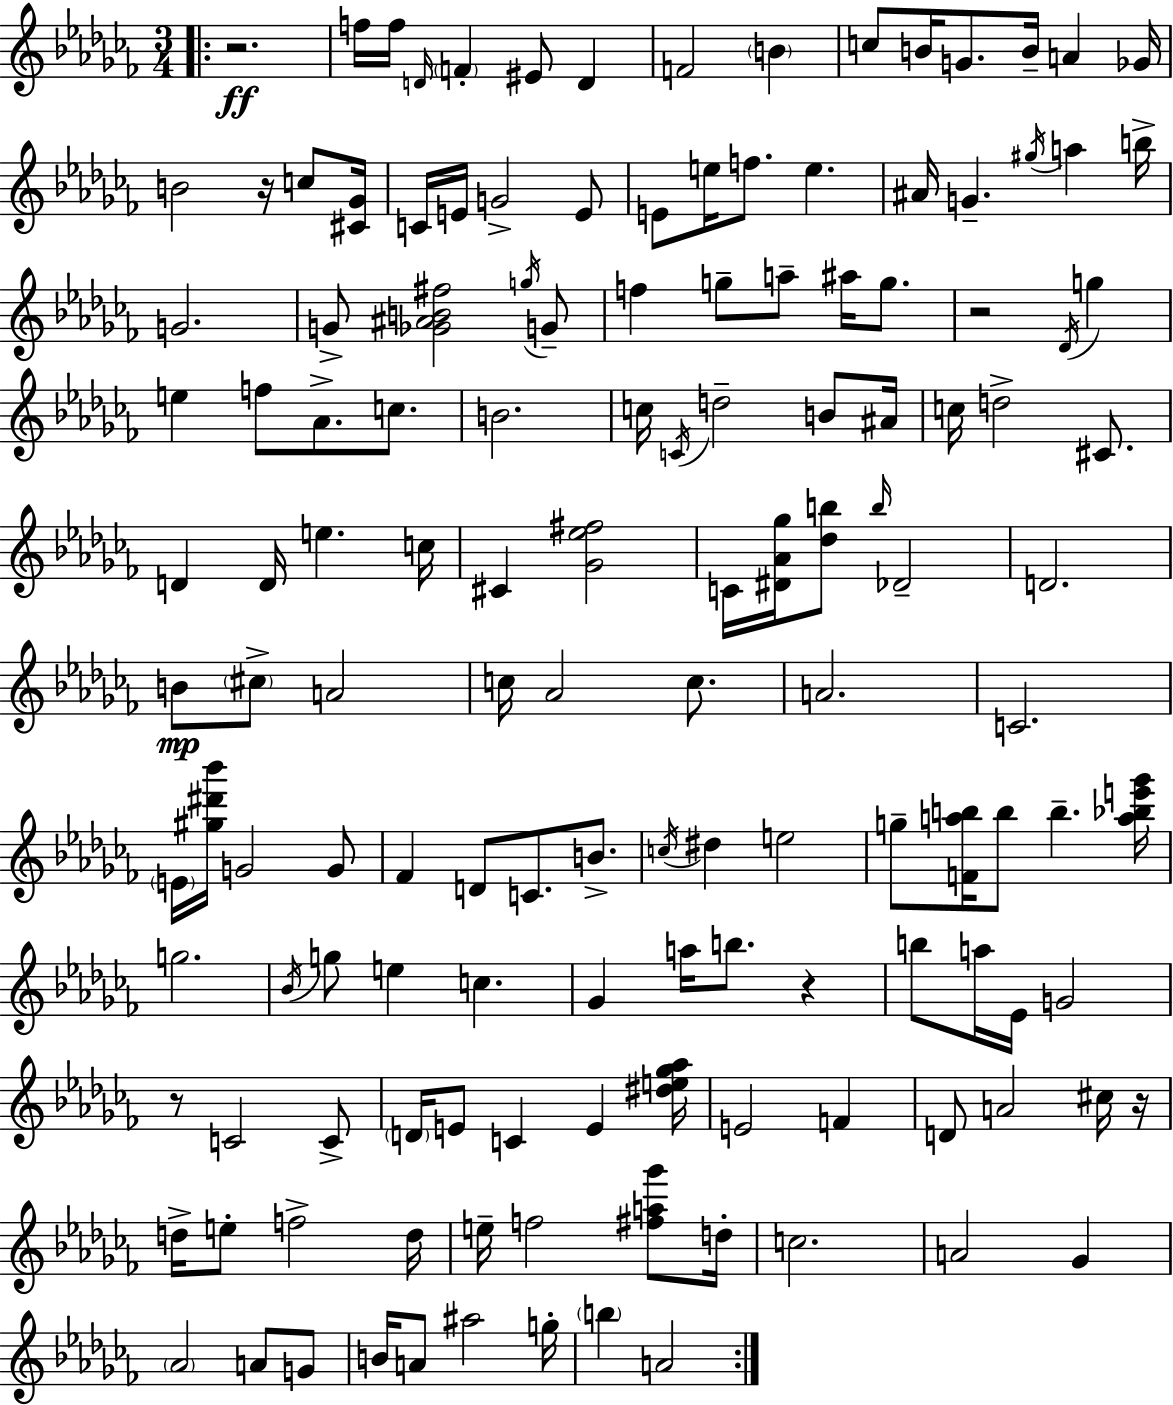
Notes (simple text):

R/h. F5/s F5/s {D4/s} F4/q E#4/e D4/q F4/h B4/q C5/e B4/s G4/e. B4/s A4/q Gb4/s B4/h R/s C5/e [C#4,Gb4]/s C4/s E4/s G4/h E4/e E4/e E5/s F5/e. E5/q. A#4/s G4/q. {G#5/s} A5/q B5/s G4/h. G4/e [Gb4,A#4,B4,F#5]/h {G5/s} G4/e F5/q G5/e A5/e A#5/s G5/e. R/h {Db4/s} G5/q E5/q F5/e Ab4/e. C5/e. B4/h. C5/s {C4/s} D5/h B4/e A#4/s C5/s D5/h C#4/e. D4/q D4/s E5/q. C5/s C#4/q [Gb4,Eb5,F#5]/h C4/s [D#4,Ab4,Gb5]/s [Db5,B5]/e {B5/s} Db4/h D4/h. B4/e C#5/e A4/h C5/s Ab4/h C5/e. A4/h. C4/h. E4/s [G#5,D#6,Bb6]/s G4/h G4/e Fb4/q D4/e C4/e. B4/e. {C5/s} D#5/q E5/h G5/e [F4,A5,B5]/s B5/e B5/q. [A5,Bb5,E6,Gb6]/s G5/h. {Bb4/s} G5/e E5/q C5/q. Gb4/q A5/s B5/e. R/q B5/e A5/s Eb4/s G4/h R/e C4/h C4/e D4/s E4/e C4/q E4/q [D#5,E5,Gb5,Ab5]/s E4/h F4/q D4/e A4/h C#5/s R/s D5/s E5/e F5/h D5/s E5/s F5/h [F#5,A5,Gb6]/e D5/s C5/h. A4/h Gb4/q Ab4/h A4/e G4/e B4/s A4/e A#5/h G5/s B5/q A4/h